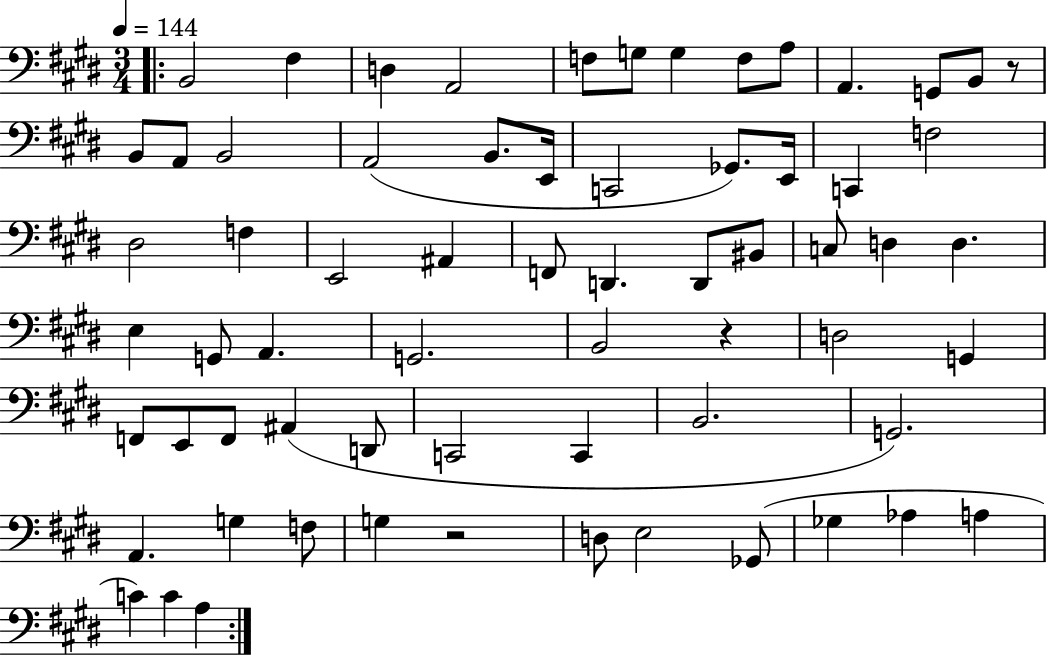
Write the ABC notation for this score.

X:1
T:
M:3/4
L:1/8
Q:1/4=144
K:E clef=bass
|: B,,4 F,2 | =D,2 A,,4 | =F, =G, =G,2 =F, A, | A,,3 =G,, B,, z |
B,, A,, B,,4 | (A,,4 B,,3/2 E,,/2 | =C,,4 _G,,3/2) E,,/2 | =C,,2 =F,4 |
D,4 =F,2 | E,,4 ^A,,2 | =F,, =D,,3 =D,, ^B,, | =C, =D,2 =D,3 |
E,2 =G,, A,,3 | =G,,6 | B,,4 z2 | =D,4 =G,,2 |
=F,, E,, =F,, (^A,,2 =D,, | =C,,4 =C,,2 | B,,6 | =G,,6) |
A,,3 =G,2 =F, | =G,2 z4 | =D, E,4 (_G,, | _G,2 _A,2 =A,2 |
=C2) =C2 A,2 :|